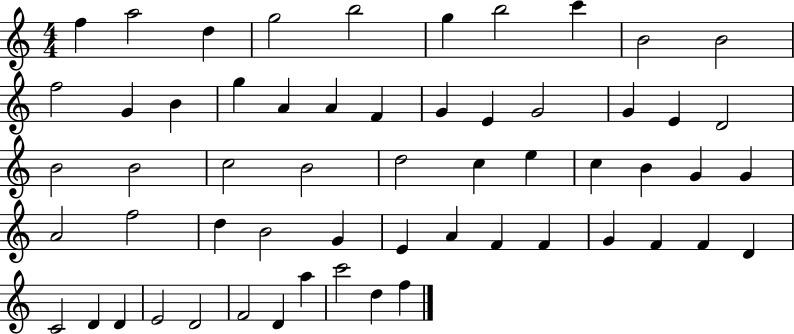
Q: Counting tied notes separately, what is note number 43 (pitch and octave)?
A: F4